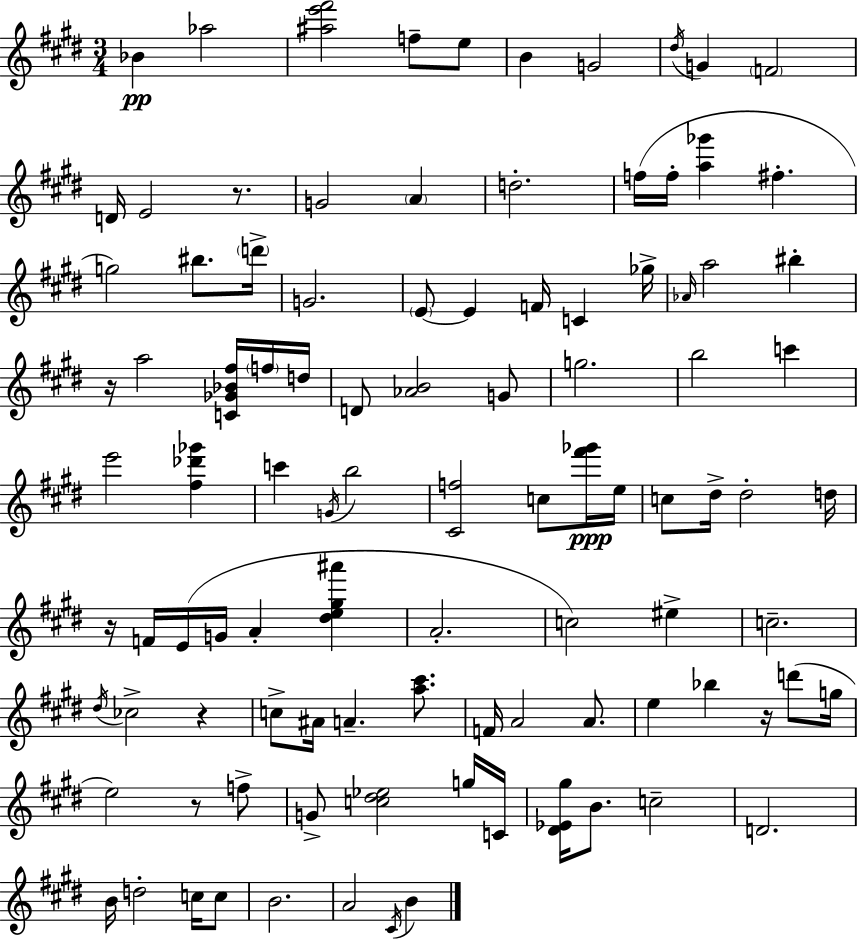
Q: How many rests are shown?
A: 6